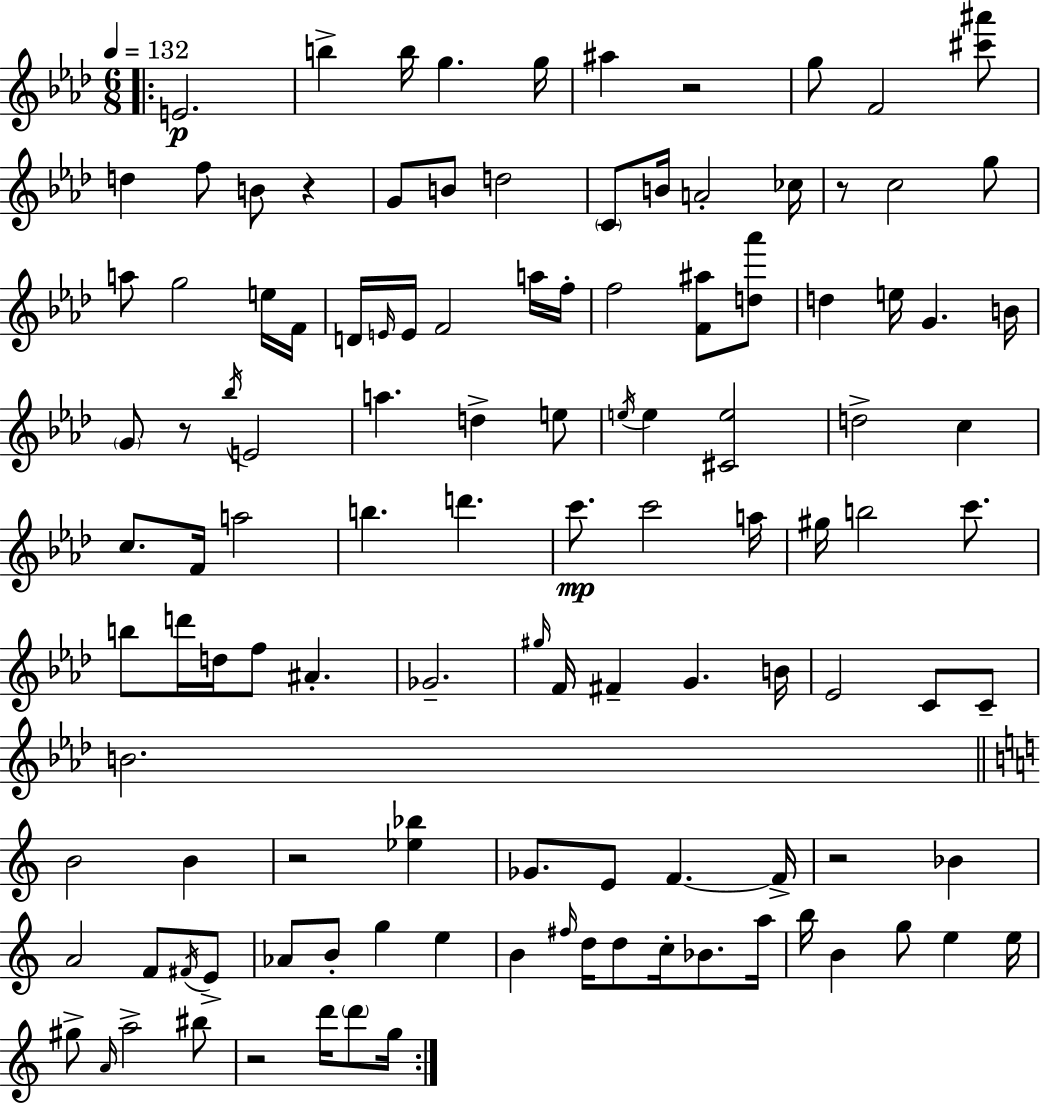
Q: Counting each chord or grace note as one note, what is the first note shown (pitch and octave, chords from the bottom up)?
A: E4